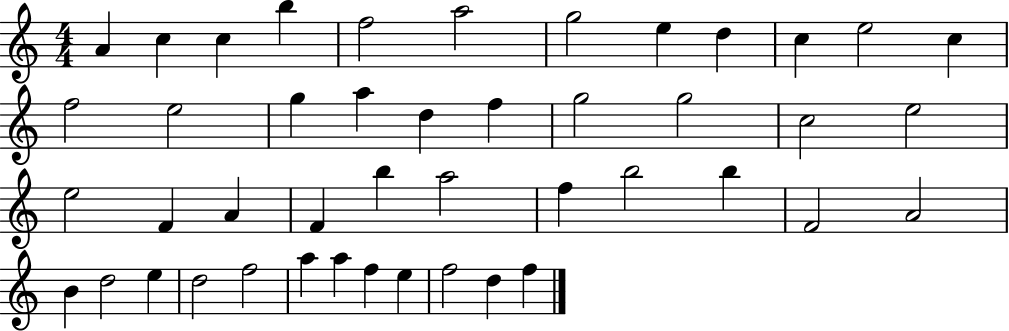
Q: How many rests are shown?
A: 0